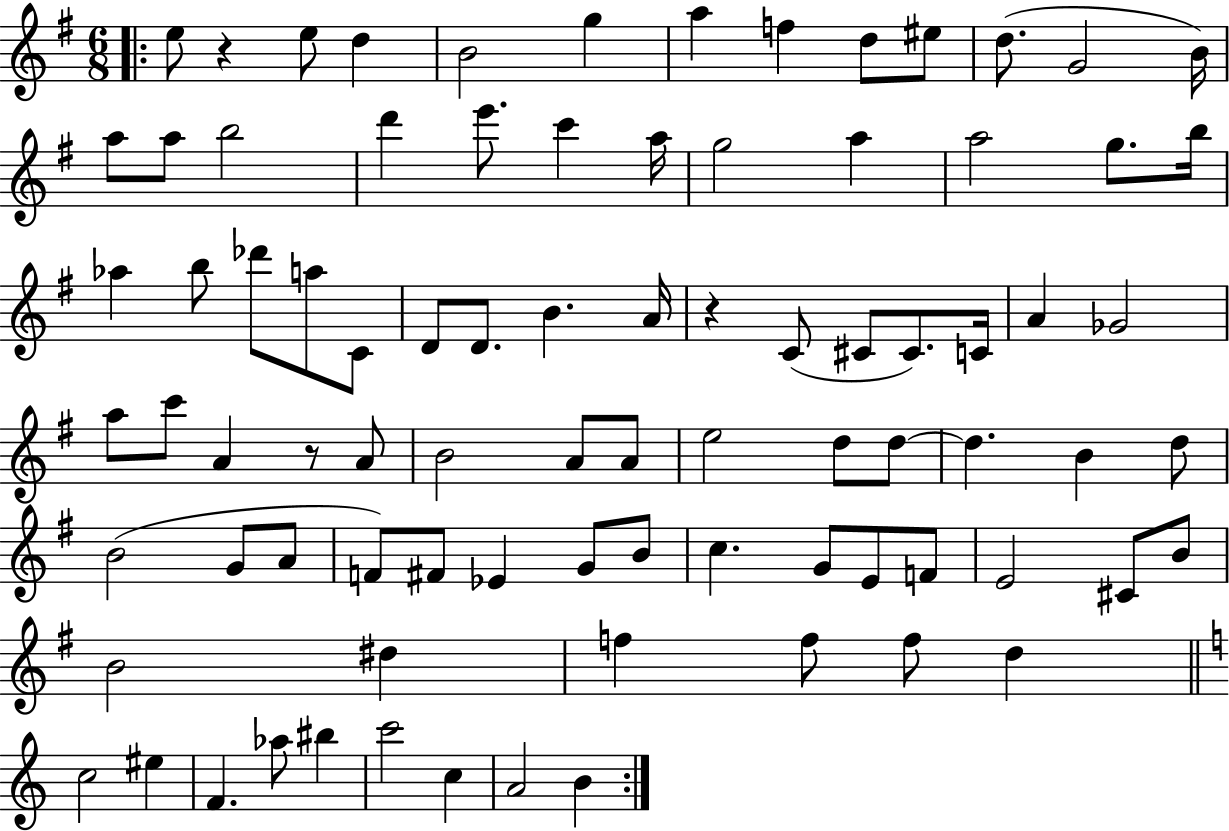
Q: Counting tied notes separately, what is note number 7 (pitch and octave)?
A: F5